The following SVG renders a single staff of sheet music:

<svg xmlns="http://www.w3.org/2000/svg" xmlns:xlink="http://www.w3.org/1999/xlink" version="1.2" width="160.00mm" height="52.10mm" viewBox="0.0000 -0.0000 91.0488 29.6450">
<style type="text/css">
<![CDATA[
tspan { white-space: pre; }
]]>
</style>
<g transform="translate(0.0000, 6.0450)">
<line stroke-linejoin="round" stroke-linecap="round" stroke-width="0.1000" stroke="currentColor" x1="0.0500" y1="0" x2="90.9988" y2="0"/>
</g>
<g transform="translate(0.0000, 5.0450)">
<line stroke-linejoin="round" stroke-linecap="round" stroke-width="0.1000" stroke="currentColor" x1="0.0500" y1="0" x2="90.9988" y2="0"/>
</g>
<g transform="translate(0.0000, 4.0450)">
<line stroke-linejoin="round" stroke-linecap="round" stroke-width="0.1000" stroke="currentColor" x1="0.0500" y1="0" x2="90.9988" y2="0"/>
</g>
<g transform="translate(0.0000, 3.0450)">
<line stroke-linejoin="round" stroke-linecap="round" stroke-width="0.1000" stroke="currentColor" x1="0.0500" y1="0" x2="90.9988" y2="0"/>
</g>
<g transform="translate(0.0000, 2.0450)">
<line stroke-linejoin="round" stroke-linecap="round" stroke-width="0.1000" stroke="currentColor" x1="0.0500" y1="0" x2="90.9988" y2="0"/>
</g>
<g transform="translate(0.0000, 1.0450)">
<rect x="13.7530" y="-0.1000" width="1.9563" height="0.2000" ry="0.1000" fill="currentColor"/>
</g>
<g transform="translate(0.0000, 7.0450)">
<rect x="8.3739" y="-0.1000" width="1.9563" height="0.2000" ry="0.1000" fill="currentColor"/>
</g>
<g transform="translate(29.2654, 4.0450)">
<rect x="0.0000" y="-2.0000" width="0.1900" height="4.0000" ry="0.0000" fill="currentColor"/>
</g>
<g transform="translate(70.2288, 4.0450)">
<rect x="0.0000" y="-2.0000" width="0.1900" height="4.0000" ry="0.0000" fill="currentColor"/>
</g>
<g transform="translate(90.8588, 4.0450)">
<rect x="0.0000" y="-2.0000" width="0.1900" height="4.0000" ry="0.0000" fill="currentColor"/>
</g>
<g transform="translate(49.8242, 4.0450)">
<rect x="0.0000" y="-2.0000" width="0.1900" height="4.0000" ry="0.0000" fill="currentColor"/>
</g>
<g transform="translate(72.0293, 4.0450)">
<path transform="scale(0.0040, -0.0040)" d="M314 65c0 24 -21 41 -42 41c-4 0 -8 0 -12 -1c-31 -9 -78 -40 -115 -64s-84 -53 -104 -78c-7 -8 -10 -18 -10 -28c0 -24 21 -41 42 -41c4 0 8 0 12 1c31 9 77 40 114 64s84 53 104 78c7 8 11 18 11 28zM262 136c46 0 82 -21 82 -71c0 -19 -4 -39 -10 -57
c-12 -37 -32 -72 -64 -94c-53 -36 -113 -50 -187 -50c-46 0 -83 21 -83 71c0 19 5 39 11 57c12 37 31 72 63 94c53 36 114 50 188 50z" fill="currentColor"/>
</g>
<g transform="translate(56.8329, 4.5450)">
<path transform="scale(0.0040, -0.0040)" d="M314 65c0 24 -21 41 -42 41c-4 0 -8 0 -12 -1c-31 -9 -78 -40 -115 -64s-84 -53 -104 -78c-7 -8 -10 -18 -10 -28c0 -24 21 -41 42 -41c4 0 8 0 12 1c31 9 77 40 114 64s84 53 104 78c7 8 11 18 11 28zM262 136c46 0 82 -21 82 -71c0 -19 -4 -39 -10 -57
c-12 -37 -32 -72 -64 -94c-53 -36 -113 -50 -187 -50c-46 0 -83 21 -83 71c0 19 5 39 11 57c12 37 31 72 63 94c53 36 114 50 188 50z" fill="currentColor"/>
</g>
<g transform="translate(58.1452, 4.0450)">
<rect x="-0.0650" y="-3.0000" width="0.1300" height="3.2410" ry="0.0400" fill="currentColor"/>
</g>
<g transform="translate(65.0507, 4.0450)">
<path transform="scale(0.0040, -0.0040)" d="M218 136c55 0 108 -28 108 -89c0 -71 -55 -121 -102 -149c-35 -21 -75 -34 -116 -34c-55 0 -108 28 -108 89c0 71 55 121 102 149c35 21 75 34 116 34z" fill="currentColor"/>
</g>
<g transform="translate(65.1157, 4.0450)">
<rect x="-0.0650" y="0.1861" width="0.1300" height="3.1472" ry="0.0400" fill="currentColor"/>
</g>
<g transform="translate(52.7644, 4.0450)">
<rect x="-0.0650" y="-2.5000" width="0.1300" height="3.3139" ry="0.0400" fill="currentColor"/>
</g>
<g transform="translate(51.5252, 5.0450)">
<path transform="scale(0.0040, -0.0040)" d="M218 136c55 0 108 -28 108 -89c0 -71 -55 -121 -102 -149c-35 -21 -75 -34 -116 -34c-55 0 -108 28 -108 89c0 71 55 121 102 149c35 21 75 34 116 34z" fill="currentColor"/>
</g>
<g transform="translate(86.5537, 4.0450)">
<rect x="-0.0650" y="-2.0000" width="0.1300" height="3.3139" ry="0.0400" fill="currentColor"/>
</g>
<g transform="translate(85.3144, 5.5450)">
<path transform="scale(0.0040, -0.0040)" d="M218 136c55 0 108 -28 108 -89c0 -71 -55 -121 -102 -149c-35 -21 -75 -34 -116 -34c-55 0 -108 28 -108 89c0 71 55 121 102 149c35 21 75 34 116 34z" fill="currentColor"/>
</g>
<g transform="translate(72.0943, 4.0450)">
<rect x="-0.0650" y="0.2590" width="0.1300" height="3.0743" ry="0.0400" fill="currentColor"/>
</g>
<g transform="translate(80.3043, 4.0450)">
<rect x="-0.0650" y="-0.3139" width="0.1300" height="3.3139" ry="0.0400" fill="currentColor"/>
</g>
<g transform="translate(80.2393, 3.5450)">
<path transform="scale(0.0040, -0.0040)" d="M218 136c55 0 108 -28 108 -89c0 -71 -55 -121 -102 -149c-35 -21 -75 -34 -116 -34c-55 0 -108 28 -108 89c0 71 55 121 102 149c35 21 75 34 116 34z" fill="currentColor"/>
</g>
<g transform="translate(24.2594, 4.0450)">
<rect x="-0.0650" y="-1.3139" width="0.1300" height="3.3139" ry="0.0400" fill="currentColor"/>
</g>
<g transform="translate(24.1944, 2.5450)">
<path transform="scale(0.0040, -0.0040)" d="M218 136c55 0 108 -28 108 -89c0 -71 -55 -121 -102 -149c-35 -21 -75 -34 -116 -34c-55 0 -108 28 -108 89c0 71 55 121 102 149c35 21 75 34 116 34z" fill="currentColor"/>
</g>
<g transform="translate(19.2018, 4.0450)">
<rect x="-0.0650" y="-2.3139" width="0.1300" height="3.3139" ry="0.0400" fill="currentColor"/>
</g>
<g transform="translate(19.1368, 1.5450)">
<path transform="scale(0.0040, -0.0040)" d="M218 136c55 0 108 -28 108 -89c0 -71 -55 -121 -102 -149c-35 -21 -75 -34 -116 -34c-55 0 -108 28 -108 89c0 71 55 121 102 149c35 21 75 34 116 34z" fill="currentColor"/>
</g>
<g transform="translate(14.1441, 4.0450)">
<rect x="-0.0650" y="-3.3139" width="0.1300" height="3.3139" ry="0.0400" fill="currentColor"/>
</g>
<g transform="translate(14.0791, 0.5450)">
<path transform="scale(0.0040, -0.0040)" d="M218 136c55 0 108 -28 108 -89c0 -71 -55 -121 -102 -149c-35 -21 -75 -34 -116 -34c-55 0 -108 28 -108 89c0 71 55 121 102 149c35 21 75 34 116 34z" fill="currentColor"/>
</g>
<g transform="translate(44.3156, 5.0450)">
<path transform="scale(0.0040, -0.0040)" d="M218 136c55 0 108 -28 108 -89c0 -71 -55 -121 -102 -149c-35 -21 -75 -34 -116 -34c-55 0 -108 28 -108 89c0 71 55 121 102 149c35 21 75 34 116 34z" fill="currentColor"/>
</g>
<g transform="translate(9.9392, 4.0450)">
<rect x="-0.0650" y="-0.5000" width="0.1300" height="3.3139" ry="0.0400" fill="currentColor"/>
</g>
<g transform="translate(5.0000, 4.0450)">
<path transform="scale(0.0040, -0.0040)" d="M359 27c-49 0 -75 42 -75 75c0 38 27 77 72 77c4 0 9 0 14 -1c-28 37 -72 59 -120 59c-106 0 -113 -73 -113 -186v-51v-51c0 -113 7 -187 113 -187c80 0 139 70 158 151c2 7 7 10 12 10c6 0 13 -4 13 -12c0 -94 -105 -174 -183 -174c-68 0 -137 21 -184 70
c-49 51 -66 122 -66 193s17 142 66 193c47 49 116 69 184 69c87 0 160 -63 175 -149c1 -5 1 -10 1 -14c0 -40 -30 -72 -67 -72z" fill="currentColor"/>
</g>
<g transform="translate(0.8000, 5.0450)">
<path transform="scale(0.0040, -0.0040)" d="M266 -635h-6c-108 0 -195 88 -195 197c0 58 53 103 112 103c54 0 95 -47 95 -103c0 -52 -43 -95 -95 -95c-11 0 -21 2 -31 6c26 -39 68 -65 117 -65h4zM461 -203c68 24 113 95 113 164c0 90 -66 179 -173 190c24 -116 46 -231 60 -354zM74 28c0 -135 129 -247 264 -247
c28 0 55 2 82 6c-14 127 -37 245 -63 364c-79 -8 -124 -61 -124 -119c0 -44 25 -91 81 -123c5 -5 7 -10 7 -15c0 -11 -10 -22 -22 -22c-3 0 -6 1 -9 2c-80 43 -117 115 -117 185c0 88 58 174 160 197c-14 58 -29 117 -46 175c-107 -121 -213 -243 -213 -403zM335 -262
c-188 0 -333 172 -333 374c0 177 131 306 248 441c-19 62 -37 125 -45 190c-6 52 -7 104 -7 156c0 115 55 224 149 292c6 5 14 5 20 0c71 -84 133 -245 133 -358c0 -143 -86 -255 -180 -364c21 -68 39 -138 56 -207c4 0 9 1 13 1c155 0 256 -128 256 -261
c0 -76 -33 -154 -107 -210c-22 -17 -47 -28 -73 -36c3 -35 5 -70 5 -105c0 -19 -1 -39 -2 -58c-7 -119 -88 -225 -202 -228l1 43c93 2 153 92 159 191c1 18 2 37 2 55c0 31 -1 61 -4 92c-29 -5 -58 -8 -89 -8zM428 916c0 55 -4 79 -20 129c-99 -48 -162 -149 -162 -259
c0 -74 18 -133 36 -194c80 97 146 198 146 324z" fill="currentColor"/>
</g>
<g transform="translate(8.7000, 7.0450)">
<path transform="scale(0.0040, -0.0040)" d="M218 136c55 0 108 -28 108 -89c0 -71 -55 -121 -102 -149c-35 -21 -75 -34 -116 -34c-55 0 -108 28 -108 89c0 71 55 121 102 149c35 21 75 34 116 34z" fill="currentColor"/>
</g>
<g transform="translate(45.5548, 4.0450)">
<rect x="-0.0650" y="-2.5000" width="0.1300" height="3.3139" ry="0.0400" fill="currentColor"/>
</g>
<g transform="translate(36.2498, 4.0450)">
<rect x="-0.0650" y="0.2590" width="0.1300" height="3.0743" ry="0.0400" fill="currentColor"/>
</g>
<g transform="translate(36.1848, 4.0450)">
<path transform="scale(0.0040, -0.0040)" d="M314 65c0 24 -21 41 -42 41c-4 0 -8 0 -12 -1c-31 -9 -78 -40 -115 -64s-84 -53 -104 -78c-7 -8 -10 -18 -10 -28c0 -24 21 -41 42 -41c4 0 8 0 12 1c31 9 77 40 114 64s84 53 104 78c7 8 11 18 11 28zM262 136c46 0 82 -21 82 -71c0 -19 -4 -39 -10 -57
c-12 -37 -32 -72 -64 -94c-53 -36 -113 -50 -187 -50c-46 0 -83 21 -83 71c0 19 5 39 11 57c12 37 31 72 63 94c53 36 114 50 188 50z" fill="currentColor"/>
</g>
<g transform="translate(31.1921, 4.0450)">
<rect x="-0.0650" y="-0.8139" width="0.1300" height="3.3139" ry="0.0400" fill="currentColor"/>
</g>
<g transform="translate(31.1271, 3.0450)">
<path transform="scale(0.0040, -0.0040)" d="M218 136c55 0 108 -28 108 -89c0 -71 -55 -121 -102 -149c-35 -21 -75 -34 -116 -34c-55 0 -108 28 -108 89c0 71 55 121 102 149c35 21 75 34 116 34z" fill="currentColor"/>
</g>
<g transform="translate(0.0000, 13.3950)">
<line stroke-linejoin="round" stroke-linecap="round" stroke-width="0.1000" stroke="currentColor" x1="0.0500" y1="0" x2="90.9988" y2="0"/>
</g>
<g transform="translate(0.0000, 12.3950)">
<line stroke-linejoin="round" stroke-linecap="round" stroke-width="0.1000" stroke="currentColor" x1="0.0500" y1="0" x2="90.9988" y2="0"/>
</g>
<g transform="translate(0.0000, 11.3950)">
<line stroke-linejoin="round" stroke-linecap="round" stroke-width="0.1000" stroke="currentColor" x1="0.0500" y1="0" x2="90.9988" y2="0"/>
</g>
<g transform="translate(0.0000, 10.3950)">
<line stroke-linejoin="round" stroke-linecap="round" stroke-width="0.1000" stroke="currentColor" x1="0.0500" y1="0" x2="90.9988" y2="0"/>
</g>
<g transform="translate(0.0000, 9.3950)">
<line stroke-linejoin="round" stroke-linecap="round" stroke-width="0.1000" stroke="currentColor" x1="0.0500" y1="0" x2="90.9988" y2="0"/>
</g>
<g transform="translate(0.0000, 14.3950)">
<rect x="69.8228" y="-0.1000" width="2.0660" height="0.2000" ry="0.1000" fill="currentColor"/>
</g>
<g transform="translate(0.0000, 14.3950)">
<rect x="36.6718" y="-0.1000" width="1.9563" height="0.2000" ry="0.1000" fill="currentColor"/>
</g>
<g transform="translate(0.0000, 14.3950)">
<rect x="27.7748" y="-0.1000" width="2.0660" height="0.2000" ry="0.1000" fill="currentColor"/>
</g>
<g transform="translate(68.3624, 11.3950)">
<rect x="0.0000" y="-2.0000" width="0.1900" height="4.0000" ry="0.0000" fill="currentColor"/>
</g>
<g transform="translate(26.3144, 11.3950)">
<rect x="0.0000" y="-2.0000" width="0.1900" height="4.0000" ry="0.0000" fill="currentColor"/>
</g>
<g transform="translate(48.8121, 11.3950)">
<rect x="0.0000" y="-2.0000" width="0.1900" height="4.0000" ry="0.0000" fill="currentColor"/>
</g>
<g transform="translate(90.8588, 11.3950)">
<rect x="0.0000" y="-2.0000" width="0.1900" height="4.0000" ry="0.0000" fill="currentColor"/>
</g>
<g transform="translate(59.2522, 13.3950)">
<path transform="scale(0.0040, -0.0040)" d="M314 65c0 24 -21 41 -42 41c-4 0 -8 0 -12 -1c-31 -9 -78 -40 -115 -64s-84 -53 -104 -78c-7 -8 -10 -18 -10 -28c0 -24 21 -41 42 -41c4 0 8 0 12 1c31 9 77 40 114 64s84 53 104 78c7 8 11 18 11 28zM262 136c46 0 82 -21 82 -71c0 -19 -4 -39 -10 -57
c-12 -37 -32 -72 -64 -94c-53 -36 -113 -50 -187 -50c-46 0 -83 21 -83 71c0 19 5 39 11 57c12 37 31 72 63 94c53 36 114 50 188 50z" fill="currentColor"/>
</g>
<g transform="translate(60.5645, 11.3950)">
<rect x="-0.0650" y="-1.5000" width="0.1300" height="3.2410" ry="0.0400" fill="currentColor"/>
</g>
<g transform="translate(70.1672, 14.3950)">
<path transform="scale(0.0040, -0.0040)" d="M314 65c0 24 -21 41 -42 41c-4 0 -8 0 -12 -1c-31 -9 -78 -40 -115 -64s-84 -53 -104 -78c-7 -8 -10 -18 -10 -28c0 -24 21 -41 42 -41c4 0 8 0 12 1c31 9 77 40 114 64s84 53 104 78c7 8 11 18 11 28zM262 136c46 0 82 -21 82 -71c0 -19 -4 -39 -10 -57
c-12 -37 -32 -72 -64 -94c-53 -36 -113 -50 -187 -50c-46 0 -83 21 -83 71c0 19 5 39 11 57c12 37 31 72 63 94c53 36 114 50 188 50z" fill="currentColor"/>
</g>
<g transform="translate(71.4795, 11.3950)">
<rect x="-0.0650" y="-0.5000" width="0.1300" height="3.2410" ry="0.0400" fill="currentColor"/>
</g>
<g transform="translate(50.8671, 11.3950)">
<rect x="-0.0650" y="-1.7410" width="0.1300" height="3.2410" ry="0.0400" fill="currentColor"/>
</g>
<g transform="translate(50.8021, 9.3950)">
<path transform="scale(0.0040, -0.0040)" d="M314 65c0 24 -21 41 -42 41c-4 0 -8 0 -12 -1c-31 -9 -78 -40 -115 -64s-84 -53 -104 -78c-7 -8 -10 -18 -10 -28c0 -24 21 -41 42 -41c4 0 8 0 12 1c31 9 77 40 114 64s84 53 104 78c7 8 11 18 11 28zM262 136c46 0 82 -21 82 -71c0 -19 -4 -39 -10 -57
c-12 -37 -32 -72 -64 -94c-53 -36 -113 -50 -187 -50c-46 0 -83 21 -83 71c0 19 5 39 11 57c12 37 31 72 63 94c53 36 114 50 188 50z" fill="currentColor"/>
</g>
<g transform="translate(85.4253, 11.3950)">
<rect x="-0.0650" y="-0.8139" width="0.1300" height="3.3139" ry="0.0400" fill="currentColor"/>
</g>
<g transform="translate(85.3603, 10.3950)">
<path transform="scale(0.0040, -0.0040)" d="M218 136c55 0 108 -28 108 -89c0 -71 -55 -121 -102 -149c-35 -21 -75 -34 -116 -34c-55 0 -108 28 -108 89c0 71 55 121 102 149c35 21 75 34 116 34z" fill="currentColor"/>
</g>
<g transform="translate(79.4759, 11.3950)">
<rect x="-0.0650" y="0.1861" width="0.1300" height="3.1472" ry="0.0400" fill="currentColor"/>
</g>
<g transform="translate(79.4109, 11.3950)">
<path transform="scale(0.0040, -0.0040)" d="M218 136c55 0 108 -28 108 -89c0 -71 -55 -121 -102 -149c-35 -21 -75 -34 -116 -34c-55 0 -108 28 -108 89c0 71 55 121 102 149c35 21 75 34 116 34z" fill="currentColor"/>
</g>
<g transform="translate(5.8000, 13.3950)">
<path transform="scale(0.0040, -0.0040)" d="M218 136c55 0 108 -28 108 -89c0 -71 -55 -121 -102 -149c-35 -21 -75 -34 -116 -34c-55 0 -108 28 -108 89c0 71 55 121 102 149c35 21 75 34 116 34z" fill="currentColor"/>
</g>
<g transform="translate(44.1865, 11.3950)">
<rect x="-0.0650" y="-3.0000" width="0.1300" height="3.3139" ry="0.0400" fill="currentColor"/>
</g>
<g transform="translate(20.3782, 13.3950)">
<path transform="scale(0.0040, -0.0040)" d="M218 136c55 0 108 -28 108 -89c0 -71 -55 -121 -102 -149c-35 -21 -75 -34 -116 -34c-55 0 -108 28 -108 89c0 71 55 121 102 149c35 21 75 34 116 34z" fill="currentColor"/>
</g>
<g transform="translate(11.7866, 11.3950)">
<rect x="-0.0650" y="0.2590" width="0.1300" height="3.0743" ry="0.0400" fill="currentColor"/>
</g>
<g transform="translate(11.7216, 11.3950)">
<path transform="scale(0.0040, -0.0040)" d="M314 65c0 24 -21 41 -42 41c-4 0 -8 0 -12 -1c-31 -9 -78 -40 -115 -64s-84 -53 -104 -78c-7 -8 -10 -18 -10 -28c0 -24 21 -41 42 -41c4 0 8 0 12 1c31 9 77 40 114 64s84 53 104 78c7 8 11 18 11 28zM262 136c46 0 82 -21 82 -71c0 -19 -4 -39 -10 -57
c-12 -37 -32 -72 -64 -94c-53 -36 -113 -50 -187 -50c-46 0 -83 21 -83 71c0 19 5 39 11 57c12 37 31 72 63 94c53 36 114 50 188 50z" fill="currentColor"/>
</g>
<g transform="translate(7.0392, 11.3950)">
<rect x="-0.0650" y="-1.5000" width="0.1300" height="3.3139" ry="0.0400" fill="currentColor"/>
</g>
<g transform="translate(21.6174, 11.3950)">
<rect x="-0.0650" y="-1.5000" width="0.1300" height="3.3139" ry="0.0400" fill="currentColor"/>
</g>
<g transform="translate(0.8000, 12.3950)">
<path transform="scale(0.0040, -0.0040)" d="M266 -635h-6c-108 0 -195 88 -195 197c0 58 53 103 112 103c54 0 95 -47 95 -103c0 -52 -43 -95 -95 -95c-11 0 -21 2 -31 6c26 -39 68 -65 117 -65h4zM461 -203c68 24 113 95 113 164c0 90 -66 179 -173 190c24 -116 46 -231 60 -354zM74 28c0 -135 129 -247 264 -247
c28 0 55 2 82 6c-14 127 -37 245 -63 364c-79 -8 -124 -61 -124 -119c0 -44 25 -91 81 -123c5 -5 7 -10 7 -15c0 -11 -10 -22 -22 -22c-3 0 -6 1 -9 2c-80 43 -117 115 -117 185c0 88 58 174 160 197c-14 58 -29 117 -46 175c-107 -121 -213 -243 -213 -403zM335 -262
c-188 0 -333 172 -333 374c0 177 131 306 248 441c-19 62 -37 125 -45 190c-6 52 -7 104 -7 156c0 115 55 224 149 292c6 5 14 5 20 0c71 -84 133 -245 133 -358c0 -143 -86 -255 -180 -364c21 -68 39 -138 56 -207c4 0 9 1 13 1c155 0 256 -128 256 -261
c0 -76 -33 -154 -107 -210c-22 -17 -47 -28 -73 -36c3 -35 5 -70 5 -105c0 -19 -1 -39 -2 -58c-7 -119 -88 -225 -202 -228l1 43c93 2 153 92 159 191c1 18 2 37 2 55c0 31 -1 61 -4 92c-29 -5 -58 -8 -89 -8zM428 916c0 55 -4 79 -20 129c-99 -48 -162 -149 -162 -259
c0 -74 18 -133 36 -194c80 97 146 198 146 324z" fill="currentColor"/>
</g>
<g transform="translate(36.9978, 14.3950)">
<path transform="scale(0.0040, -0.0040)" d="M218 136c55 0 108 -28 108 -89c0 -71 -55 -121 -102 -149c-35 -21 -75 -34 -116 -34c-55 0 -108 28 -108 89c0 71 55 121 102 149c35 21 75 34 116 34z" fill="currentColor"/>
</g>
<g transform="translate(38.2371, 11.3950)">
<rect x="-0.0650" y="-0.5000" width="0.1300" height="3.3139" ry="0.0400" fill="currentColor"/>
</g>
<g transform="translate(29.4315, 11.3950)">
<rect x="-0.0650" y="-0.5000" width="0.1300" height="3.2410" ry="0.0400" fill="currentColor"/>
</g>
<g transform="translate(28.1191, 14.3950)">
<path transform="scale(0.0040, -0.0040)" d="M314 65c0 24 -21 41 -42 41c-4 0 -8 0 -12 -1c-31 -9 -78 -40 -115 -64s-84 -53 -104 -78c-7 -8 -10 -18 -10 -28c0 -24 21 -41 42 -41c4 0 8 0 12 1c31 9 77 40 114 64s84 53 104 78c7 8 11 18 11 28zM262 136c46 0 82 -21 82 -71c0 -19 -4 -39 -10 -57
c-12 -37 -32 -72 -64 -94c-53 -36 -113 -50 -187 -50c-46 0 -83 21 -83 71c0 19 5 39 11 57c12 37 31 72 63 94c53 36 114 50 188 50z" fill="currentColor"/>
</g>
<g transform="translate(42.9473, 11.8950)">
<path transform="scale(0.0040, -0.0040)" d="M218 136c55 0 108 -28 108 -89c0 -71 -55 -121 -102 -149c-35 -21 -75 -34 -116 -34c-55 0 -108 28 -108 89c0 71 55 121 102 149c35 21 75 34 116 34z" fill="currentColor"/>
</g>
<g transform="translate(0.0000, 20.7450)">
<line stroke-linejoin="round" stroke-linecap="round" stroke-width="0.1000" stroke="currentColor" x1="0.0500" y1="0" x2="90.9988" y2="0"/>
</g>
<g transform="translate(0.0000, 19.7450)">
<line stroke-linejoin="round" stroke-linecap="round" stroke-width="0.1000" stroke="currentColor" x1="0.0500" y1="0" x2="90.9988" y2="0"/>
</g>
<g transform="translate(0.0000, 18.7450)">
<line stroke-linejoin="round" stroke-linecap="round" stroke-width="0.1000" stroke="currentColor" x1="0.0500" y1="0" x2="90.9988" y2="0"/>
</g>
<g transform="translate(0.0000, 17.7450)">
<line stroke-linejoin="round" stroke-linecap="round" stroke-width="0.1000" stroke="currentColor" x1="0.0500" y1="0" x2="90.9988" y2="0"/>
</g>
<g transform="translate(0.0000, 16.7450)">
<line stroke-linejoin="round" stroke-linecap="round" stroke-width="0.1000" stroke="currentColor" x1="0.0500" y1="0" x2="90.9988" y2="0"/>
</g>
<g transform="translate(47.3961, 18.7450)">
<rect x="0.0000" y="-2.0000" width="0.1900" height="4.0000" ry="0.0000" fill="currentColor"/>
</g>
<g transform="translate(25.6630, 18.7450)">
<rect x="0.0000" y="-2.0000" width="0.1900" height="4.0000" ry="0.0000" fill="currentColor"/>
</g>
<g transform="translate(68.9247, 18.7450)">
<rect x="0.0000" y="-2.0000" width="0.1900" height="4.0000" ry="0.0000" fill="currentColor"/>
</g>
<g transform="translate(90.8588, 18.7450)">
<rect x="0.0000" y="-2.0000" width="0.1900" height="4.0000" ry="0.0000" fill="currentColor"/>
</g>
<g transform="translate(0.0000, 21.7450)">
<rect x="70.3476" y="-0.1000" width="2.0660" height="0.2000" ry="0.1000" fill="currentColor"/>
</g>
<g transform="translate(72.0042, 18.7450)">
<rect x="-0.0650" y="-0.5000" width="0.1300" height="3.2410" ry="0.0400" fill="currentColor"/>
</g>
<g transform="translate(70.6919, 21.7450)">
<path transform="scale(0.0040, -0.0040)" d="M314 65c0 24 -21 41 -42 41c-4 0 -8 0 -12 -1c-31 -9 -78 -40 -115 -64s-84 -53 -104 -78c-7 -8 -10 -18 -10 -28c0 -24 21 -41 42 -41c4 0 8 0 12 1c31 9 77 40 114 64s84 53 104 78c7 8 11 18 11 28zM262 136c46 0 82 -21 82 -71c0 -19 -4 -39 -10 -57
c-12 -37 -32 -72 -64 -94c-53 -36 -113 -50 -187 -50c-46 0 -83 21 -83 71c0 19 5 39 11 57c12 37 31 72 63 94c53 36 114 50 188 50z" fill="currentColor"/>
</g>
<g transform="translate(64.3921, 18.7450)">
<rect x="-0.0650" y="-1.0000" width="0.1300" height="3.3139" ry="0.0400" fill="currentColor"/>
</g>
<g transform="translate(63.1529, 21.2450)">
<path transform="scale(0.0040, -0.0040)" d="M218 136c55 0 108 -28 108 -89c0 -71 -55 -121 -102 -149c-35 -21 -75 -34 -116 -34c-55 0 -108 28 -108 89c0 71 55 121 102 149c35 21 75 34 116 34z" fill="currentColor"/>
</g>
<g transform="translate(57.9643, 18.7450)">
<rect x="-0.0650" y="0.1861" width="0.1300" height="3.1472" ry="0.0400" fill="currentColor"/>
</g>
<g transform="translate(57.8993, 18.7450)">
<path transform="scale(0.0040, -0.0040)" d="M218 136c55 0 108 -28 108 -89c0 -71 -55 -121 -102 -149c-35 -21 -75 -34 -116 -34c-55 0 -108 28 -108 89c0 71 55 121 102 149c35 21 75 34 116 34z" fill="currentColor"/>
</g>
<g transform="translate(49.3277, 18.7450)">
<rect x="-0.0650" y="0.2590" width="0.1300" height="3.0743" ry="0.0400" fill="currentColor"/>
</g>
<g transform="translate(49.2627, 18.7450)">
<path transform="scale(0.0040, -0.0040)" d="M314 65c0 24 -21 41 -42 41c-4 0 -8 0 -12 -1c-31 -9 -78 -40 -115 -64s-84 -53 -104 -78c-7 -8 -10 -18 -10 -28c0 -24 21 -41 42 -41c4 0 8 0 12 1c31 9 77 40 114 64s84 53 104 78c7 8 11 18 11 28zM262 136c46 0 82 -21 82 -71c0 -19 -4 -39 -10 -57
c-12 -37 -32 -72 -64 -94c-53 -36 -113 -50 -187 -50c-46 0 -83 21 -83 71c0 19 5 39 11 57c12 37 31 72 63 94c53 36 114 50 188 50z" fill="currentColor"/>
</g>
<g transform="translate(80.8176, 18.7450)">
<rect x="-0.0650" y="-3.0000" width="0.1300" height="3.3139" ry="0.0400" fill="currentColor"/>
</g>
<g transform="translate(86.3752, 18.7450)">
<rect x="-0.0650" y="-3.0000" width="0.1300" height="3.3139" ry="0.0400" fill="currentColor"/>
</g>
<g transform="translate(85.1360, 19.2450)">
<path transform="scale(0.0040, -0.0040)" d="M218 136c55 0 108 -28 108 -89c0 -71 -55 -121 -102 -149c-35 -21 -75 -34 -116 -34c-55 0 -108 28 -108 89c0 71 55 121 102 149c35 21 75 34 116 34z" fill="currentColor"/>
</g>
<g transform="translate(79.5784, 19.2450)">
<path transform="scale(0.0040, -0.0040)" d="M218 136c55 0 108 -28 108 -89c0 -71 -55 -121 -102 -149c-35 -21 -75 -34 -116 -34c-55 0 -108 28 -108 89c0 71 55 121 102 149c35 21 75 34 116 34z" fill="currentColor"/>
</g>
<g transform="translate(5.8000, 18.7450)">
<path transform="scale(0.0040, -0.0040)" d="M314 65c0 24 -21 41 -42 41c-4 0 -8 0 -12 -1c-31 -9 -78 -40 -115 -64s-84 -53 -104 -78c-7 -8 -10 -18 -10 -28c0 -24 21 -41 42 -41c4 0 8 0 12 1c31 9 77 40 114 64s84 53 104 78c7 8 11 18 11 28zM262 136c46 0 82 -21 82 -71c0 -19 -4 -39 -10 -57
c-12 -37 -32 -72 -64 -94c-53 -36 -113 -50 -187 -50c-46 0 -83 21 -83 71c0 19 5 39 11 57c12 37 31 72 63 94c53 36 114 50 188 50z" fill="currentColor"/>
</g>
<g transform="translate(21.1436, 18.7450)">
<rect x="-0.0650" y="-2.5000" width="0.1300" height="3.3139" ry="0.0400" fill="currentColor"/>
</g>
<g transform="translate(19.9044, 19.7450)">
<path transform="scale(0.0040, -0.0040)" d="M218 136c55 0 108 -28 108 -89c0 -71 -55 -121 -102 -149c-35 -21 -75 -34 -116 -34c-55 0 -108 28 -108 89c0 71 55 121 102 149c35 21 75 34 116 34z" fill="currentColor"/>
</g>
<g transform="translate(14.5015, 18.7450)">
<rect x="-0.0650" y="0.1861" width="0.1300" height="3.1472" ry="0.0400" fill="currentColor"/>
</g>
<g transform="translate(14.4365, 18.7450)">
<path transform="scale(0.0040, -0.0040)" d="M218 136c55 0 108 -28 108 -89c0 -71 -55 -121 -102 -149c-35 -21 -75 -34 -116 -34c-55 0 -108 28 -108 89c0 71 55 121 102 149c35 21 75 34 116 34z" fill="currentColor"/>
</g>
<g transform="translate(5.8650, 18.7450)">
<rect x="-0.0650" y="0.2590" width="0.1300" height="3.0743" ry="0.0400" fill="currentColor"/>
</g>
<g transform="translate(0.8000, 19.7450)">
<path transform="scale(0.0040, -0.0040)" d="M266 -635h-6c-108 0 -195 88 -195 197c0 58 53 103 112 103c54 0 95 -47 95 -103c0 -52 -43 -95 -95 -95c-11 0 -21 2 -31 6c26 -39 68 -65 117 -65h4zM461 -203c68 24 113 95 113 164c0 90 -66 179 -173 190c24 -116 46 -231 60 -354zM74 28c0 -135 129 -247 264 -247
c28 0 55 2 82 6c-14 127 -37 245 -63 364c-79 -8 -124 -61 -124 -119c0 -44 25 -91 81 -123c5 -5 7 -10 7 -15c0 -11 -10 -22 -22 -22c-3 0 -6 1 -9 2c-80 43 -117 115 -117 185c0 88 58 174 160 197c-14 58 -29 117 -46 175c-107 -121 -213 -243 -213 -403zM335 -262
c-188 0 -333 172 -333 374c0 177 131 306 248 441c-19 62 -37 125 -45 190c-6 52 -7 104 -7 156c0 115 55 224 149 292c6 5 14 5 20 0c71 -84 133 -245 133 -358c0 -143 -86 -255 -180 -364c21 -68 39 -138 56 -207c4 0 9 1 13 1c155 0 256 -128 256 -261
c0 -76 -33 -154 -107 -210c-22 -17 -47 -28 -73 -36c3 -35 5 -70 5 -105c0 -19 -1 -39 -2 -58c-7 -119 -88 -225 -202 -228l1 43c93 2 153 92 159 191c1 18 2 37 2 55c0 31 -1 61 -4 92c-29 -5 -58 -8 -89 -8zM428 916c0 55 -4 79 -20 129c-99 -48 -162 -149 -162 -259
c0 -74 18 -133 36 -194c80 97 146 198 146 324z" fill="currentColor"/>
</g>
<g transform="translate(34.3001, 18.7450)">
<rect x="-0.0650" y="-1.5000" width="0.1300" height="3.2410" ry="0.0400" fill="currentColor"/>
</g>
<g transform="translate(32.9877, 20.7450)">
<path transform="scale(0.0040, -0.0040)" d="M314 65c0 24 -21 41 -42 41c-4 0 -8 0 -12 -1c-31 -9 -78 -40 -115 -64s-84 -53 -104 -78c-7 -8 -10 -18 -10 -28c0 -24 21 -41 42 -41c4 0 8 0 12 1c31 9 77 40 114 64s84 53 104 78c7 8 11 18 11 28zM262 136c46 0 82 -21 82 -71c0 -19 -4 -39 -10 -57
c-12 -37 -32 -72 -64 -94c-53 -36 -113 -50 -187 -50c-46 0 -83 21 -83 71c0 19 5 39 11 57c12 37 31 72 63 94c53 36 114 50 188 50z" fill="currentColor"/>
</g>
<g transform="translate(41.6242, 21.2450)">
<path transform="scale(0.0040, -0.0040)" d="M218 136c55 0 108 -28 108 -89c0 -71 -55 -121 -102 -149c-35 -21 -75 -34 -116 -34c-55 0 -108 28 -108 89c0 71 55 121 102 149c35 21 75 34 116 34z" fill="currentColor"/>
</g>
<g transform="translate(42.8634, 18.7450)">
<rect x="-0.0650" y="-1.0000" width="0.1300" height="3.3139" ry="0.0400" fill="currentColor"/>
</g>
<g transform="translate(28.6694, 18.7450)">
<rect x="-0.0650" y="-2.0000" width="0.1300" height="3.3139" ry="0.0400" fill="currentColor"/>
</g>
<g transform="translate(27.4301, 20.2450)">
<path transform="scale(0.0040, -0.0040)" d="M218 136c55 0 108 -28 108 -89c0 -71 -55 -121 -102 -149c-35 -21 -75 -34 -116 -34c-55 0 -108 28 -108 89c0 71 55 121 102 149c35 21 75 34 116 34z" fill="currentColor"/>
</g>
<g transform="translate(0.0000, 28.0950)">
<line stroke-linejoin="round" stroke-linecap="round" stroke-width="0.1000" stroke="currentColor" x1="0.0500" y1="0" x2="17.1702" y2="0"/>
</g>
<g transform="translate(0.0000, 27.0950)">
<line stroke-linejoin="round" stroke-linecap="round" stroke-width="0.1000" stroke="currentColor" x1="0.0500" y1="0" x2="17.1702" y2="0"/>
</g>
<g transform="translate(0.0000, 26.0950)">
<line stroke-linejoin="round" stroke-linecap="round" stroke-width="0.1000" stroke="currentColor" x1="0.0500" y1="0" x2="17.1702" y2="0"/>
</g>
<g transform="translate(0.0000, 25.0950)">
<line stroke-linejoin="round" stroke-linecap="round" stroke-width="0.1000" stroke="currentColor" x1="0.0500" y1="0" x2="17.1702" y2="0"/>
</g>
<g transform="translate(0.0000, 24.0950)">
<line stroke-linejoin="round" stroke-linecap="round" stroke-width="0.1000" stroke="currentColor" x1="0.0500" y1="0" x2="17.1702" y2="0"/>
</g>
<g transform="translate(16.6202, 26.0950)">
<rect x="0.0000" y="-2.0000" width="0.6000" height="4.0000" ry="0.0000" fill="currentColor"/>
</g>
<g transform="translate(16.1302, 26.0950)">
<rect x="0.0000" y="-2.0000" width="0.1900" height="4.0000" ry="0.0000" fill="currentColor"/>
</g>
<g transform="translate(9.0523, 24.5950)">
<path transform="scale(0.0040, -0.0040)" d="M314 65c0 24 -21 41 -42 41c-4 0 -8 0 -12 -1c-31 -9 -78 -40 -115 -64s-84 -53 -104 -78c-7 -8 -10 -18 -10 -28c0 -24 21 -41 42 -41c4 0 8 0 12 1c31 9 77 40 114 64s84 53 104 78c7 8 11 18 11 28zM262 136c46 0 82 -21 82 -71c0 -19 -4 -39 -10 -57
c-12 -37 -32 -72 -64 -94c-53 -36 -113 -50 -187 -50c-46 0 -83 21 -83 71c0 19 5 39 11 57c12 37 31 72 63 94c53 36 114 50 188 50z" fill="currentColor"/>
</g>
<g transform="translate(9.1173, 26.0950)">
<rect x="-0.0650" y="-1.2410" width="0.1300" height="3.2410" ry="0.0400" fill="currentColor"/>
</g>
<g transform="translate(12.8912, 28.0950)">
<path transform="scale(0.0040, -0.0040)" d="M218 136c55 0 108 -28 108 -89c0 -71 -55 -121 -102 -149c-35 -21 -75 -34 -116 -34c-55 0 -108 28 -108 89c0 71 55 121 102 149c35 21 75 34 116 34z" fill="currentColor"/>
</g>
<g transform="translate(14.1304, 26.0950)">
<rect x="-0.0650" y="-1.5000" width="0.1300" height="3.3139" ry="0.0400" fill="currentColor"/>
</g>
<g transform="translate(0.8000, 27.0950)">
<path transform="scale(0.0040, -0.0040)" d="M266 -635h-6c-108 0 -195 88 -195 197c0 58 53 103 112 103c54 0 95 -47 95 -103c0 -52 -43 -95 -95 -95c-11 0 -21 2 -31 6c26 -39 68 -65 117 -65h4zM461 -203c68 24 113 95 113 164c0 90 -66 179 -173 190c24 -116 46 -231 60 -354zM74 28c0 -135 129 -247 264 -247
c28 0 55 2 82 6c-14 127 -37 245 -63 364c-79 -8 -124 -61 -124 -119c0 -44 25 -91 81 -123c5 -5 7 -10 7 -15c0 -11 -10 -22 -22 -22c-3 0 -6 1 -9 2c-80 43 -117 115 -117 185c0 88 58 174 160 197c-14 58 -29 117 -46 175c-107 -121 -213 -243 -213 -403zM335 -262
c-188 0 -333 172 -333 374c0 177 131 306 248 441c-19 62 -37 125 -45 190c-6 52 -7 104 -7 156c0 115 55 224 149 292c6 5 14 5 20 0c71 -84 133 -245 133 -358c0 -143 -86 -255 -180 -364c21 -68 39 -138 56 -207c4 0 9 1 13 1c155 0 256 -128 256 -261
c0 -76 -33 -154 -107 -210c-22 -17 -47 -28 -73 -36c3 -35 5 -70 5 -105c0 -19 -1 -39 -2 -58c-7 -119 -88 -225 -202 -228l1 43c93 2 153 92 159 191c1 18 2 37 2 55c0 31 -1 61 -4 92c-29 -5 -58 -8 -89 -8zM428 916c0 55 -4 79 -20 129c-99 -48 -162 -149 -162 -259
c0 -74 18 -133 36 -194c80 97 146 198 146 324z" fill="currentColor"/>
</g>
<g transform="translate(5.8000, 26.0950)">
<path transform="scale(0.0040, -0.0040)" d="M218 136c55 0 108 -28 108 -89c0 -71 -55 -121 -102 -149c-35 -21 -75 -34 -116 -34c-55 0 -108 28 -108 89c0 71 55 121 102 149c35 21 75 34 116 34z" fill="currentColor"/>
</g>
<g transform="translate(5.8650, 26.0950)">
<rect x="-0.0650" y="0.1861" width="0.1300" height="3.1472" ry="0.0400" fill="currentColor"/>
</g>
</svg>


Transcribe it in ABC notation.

X:1
T:
M:C
L:1/8
K:C
C2 b2 g2 e2 | d2 B4 G2 | G2 A4 B2 | B4 c2 F2 |
E2 B4 E2 | C4 C2 A2 | f4 E4 | C4 B2 d2 |
B4 B2 G2 | F2 E4 D2 | B4 B2 D2 | C4 A2 A2 |
B2 e4 E2 |]